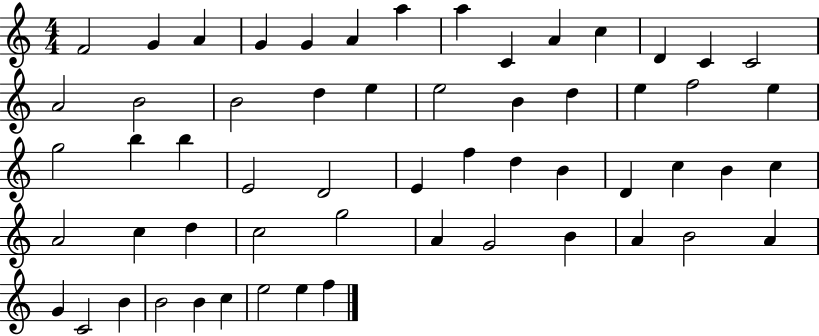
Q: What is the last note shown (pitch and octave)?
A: F5